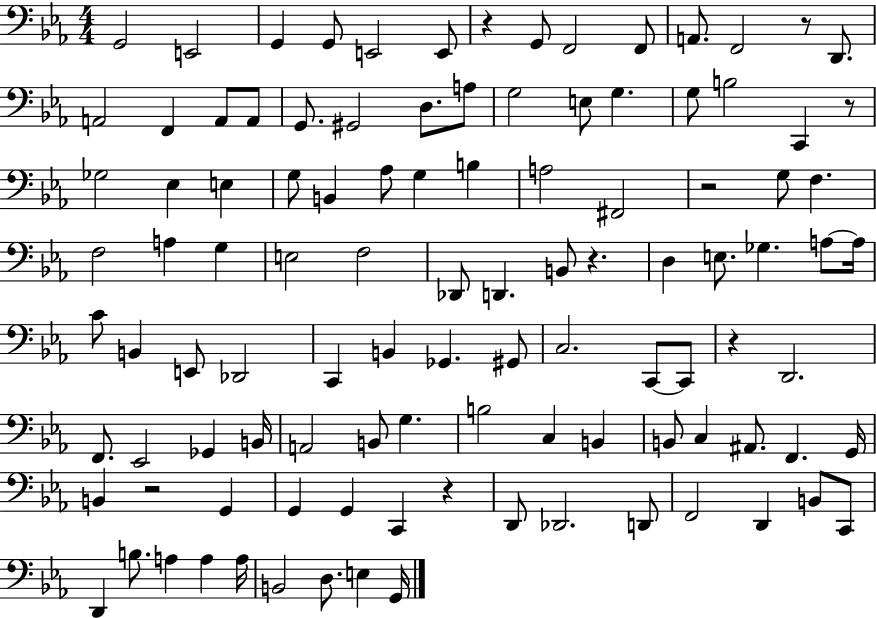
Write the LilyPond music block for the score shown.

{
  \clef bass
  \numericTimeSignature
  \time 4/4
  \key ees \major
  g,2 e,2 | g,4 g,8 e,2 e,8 | r4 g,8 f,2 f,8 | a,8. f,2 r8 d,8. | \break a,2 f,4 a,8 a,8 | g,8. gis,2 d8. a8 | g2 e8 g4. | g8 b2 c,4 r8 | \break ges2 ees4 e4 | g8 b,4 aes8 g4 b4 | a2 fis,2 | r2 g8 f4. | \break f2 a4 g4 | e2 f2 | des,8 d,4. b,8 r4. | d4 e8. ges4. a8~ a16 | \break c'8 b,4 e,8 des,2 | c,4 b,4 ges,4. gis,8 | c2. c,8~ c,8 | r4 d,2. | \break f,8. ees,2 ges,4 b,16 | a,2 b,8 g4. | b2 c4 b,4 | b,8 c4 ais,8. f,4. g,16 | \break b,4 r2 g,4 | g,4 g,4 c,4 r4 | d,8 des,2. d,8 | f,2 d,4 b,8 c,8 | \break d,4 b8. a4 a4 a16 | b,2 d8. e4 g,16 | \bar "|."
}